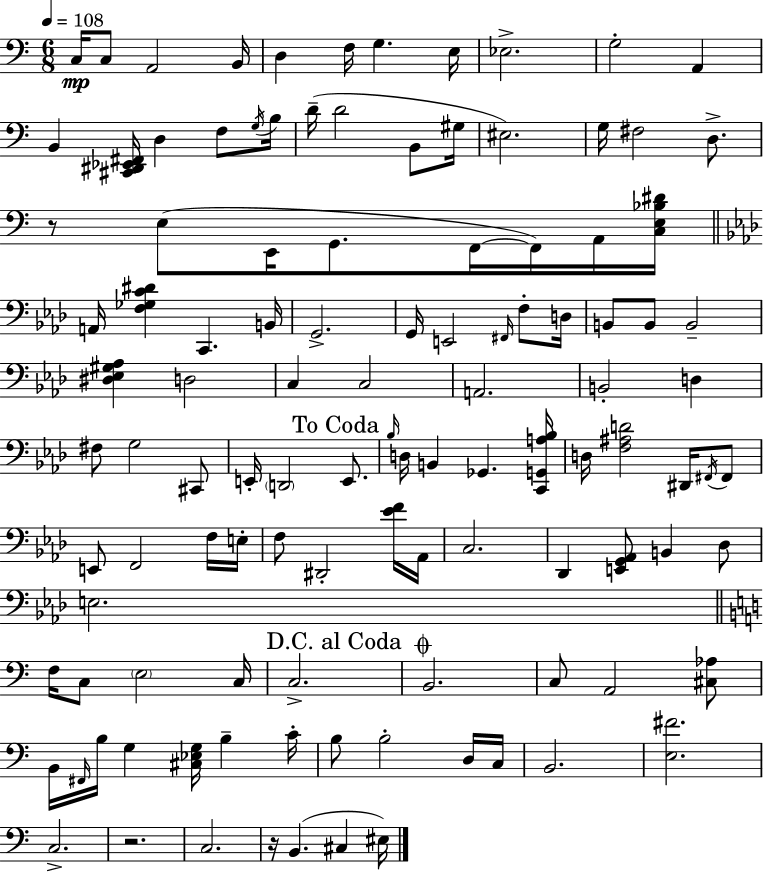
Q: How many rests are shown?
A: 3